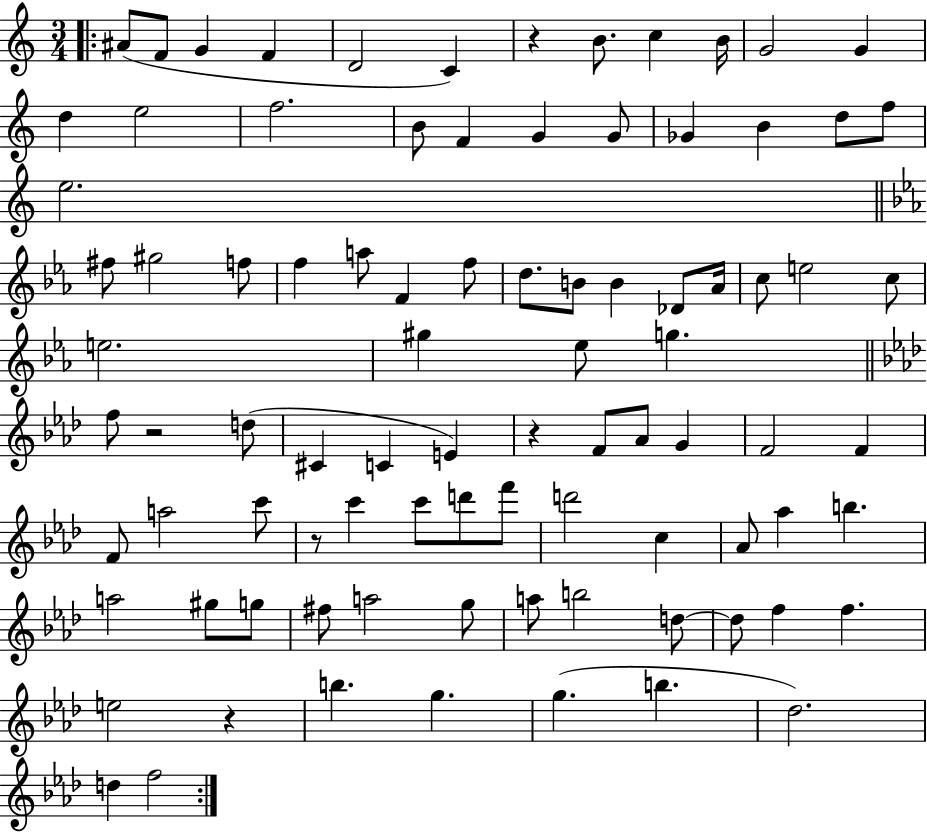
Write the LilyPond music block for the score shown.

{
  \clef treble
  \numericTimeSignature
  \time 3/4
  \key c \major
  \repeat volta 2 { \bar ".|:" ais'8( f'8 g'4 f'4 | d'2 c'4) | r4 b'8. c''4 b'16 | g'2 g'4 | \break d''4 e''2 | f''2. | b'8 f'4 g'4 g'8 | ges'4 b'4 d''8 f''8 | \break e''2. | \bar "||" \break \key ees \major fis''8 gis''2 f''8 | f''4 a''8 f'4 f''8 | d''8. b'8 b'4 des'8 aes'16 | c''8 e''2 c''8 | \break e''2. | gis''4 ees''8 g''4. | \bar "||" \break \key f \minor f''8 r2 d''8( | cis'4 c'4 e'4) | r4 f'8 aes'8 g'4 | f'2 f'4 | \break f'8 a''2 c'''8 | r8 c'''4 c'''8 d'''8 f'''8 | d'''2 c''4 | aes'8 aes''4 b''4. | \break a''2 gis''8 g''8 | fis''8 a''2 g''8 | a''8 b''2 d''8~ | d''8 f''4 f''4. | \break e''2 r4 | b''4. g''4. | g''4.( b''4. | des''2.) | \break d''4 f''2 | }
}